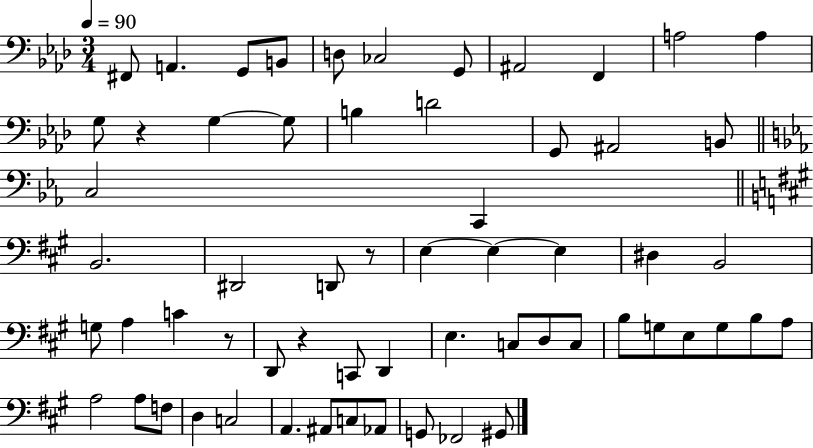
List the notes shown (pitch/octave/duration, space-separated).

F#2/e A2/q. G2/e B2/e D3/e Cb3/h G2/e A#2/h F2/q A3/h A3/q G3/e R/q G3/q G3/e B3/q D4/h G2/e A#2/h B2/e C3/h C2/q B2/h. D#2/h D2/e R/e E3/q E3/q E3/q D#3/q B2/h G3/e A3/q C4/q R/e D2/e R/q C2/e D2/q E3/q. C3/e D3/e C3/e B3/e G3/e E3/e G3/e B3/e A3/e A3/h A3/e F3/e D3/q C3/h A2/q. A#2/e C3/e Ab2/e G2/e Fb2/h G#2/e